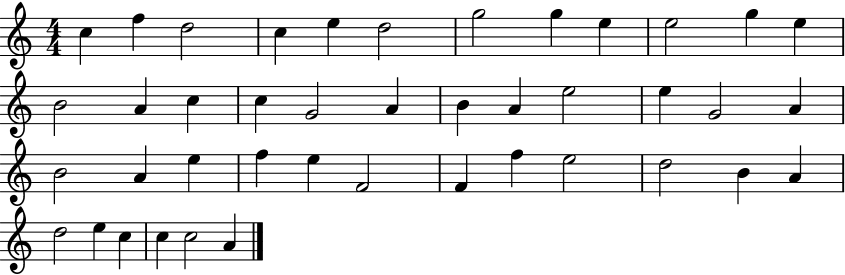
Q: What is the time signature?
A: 4/4